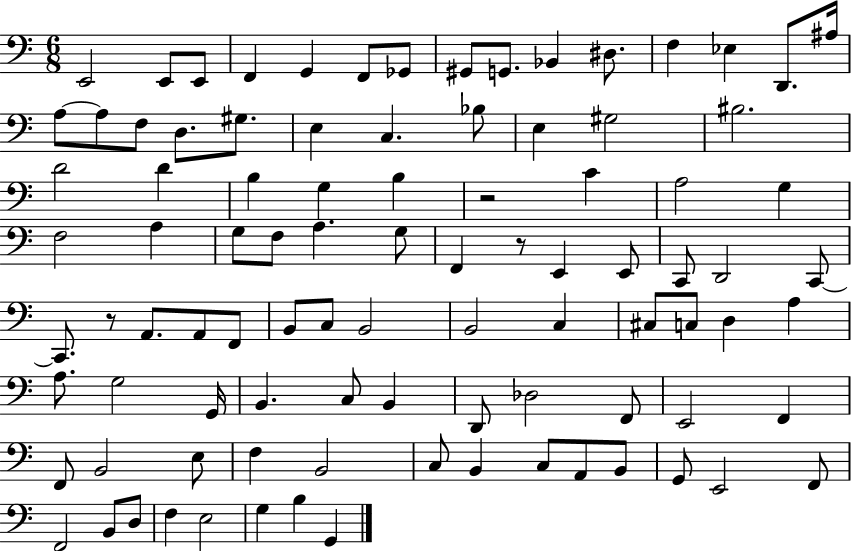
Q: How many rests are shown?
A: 3